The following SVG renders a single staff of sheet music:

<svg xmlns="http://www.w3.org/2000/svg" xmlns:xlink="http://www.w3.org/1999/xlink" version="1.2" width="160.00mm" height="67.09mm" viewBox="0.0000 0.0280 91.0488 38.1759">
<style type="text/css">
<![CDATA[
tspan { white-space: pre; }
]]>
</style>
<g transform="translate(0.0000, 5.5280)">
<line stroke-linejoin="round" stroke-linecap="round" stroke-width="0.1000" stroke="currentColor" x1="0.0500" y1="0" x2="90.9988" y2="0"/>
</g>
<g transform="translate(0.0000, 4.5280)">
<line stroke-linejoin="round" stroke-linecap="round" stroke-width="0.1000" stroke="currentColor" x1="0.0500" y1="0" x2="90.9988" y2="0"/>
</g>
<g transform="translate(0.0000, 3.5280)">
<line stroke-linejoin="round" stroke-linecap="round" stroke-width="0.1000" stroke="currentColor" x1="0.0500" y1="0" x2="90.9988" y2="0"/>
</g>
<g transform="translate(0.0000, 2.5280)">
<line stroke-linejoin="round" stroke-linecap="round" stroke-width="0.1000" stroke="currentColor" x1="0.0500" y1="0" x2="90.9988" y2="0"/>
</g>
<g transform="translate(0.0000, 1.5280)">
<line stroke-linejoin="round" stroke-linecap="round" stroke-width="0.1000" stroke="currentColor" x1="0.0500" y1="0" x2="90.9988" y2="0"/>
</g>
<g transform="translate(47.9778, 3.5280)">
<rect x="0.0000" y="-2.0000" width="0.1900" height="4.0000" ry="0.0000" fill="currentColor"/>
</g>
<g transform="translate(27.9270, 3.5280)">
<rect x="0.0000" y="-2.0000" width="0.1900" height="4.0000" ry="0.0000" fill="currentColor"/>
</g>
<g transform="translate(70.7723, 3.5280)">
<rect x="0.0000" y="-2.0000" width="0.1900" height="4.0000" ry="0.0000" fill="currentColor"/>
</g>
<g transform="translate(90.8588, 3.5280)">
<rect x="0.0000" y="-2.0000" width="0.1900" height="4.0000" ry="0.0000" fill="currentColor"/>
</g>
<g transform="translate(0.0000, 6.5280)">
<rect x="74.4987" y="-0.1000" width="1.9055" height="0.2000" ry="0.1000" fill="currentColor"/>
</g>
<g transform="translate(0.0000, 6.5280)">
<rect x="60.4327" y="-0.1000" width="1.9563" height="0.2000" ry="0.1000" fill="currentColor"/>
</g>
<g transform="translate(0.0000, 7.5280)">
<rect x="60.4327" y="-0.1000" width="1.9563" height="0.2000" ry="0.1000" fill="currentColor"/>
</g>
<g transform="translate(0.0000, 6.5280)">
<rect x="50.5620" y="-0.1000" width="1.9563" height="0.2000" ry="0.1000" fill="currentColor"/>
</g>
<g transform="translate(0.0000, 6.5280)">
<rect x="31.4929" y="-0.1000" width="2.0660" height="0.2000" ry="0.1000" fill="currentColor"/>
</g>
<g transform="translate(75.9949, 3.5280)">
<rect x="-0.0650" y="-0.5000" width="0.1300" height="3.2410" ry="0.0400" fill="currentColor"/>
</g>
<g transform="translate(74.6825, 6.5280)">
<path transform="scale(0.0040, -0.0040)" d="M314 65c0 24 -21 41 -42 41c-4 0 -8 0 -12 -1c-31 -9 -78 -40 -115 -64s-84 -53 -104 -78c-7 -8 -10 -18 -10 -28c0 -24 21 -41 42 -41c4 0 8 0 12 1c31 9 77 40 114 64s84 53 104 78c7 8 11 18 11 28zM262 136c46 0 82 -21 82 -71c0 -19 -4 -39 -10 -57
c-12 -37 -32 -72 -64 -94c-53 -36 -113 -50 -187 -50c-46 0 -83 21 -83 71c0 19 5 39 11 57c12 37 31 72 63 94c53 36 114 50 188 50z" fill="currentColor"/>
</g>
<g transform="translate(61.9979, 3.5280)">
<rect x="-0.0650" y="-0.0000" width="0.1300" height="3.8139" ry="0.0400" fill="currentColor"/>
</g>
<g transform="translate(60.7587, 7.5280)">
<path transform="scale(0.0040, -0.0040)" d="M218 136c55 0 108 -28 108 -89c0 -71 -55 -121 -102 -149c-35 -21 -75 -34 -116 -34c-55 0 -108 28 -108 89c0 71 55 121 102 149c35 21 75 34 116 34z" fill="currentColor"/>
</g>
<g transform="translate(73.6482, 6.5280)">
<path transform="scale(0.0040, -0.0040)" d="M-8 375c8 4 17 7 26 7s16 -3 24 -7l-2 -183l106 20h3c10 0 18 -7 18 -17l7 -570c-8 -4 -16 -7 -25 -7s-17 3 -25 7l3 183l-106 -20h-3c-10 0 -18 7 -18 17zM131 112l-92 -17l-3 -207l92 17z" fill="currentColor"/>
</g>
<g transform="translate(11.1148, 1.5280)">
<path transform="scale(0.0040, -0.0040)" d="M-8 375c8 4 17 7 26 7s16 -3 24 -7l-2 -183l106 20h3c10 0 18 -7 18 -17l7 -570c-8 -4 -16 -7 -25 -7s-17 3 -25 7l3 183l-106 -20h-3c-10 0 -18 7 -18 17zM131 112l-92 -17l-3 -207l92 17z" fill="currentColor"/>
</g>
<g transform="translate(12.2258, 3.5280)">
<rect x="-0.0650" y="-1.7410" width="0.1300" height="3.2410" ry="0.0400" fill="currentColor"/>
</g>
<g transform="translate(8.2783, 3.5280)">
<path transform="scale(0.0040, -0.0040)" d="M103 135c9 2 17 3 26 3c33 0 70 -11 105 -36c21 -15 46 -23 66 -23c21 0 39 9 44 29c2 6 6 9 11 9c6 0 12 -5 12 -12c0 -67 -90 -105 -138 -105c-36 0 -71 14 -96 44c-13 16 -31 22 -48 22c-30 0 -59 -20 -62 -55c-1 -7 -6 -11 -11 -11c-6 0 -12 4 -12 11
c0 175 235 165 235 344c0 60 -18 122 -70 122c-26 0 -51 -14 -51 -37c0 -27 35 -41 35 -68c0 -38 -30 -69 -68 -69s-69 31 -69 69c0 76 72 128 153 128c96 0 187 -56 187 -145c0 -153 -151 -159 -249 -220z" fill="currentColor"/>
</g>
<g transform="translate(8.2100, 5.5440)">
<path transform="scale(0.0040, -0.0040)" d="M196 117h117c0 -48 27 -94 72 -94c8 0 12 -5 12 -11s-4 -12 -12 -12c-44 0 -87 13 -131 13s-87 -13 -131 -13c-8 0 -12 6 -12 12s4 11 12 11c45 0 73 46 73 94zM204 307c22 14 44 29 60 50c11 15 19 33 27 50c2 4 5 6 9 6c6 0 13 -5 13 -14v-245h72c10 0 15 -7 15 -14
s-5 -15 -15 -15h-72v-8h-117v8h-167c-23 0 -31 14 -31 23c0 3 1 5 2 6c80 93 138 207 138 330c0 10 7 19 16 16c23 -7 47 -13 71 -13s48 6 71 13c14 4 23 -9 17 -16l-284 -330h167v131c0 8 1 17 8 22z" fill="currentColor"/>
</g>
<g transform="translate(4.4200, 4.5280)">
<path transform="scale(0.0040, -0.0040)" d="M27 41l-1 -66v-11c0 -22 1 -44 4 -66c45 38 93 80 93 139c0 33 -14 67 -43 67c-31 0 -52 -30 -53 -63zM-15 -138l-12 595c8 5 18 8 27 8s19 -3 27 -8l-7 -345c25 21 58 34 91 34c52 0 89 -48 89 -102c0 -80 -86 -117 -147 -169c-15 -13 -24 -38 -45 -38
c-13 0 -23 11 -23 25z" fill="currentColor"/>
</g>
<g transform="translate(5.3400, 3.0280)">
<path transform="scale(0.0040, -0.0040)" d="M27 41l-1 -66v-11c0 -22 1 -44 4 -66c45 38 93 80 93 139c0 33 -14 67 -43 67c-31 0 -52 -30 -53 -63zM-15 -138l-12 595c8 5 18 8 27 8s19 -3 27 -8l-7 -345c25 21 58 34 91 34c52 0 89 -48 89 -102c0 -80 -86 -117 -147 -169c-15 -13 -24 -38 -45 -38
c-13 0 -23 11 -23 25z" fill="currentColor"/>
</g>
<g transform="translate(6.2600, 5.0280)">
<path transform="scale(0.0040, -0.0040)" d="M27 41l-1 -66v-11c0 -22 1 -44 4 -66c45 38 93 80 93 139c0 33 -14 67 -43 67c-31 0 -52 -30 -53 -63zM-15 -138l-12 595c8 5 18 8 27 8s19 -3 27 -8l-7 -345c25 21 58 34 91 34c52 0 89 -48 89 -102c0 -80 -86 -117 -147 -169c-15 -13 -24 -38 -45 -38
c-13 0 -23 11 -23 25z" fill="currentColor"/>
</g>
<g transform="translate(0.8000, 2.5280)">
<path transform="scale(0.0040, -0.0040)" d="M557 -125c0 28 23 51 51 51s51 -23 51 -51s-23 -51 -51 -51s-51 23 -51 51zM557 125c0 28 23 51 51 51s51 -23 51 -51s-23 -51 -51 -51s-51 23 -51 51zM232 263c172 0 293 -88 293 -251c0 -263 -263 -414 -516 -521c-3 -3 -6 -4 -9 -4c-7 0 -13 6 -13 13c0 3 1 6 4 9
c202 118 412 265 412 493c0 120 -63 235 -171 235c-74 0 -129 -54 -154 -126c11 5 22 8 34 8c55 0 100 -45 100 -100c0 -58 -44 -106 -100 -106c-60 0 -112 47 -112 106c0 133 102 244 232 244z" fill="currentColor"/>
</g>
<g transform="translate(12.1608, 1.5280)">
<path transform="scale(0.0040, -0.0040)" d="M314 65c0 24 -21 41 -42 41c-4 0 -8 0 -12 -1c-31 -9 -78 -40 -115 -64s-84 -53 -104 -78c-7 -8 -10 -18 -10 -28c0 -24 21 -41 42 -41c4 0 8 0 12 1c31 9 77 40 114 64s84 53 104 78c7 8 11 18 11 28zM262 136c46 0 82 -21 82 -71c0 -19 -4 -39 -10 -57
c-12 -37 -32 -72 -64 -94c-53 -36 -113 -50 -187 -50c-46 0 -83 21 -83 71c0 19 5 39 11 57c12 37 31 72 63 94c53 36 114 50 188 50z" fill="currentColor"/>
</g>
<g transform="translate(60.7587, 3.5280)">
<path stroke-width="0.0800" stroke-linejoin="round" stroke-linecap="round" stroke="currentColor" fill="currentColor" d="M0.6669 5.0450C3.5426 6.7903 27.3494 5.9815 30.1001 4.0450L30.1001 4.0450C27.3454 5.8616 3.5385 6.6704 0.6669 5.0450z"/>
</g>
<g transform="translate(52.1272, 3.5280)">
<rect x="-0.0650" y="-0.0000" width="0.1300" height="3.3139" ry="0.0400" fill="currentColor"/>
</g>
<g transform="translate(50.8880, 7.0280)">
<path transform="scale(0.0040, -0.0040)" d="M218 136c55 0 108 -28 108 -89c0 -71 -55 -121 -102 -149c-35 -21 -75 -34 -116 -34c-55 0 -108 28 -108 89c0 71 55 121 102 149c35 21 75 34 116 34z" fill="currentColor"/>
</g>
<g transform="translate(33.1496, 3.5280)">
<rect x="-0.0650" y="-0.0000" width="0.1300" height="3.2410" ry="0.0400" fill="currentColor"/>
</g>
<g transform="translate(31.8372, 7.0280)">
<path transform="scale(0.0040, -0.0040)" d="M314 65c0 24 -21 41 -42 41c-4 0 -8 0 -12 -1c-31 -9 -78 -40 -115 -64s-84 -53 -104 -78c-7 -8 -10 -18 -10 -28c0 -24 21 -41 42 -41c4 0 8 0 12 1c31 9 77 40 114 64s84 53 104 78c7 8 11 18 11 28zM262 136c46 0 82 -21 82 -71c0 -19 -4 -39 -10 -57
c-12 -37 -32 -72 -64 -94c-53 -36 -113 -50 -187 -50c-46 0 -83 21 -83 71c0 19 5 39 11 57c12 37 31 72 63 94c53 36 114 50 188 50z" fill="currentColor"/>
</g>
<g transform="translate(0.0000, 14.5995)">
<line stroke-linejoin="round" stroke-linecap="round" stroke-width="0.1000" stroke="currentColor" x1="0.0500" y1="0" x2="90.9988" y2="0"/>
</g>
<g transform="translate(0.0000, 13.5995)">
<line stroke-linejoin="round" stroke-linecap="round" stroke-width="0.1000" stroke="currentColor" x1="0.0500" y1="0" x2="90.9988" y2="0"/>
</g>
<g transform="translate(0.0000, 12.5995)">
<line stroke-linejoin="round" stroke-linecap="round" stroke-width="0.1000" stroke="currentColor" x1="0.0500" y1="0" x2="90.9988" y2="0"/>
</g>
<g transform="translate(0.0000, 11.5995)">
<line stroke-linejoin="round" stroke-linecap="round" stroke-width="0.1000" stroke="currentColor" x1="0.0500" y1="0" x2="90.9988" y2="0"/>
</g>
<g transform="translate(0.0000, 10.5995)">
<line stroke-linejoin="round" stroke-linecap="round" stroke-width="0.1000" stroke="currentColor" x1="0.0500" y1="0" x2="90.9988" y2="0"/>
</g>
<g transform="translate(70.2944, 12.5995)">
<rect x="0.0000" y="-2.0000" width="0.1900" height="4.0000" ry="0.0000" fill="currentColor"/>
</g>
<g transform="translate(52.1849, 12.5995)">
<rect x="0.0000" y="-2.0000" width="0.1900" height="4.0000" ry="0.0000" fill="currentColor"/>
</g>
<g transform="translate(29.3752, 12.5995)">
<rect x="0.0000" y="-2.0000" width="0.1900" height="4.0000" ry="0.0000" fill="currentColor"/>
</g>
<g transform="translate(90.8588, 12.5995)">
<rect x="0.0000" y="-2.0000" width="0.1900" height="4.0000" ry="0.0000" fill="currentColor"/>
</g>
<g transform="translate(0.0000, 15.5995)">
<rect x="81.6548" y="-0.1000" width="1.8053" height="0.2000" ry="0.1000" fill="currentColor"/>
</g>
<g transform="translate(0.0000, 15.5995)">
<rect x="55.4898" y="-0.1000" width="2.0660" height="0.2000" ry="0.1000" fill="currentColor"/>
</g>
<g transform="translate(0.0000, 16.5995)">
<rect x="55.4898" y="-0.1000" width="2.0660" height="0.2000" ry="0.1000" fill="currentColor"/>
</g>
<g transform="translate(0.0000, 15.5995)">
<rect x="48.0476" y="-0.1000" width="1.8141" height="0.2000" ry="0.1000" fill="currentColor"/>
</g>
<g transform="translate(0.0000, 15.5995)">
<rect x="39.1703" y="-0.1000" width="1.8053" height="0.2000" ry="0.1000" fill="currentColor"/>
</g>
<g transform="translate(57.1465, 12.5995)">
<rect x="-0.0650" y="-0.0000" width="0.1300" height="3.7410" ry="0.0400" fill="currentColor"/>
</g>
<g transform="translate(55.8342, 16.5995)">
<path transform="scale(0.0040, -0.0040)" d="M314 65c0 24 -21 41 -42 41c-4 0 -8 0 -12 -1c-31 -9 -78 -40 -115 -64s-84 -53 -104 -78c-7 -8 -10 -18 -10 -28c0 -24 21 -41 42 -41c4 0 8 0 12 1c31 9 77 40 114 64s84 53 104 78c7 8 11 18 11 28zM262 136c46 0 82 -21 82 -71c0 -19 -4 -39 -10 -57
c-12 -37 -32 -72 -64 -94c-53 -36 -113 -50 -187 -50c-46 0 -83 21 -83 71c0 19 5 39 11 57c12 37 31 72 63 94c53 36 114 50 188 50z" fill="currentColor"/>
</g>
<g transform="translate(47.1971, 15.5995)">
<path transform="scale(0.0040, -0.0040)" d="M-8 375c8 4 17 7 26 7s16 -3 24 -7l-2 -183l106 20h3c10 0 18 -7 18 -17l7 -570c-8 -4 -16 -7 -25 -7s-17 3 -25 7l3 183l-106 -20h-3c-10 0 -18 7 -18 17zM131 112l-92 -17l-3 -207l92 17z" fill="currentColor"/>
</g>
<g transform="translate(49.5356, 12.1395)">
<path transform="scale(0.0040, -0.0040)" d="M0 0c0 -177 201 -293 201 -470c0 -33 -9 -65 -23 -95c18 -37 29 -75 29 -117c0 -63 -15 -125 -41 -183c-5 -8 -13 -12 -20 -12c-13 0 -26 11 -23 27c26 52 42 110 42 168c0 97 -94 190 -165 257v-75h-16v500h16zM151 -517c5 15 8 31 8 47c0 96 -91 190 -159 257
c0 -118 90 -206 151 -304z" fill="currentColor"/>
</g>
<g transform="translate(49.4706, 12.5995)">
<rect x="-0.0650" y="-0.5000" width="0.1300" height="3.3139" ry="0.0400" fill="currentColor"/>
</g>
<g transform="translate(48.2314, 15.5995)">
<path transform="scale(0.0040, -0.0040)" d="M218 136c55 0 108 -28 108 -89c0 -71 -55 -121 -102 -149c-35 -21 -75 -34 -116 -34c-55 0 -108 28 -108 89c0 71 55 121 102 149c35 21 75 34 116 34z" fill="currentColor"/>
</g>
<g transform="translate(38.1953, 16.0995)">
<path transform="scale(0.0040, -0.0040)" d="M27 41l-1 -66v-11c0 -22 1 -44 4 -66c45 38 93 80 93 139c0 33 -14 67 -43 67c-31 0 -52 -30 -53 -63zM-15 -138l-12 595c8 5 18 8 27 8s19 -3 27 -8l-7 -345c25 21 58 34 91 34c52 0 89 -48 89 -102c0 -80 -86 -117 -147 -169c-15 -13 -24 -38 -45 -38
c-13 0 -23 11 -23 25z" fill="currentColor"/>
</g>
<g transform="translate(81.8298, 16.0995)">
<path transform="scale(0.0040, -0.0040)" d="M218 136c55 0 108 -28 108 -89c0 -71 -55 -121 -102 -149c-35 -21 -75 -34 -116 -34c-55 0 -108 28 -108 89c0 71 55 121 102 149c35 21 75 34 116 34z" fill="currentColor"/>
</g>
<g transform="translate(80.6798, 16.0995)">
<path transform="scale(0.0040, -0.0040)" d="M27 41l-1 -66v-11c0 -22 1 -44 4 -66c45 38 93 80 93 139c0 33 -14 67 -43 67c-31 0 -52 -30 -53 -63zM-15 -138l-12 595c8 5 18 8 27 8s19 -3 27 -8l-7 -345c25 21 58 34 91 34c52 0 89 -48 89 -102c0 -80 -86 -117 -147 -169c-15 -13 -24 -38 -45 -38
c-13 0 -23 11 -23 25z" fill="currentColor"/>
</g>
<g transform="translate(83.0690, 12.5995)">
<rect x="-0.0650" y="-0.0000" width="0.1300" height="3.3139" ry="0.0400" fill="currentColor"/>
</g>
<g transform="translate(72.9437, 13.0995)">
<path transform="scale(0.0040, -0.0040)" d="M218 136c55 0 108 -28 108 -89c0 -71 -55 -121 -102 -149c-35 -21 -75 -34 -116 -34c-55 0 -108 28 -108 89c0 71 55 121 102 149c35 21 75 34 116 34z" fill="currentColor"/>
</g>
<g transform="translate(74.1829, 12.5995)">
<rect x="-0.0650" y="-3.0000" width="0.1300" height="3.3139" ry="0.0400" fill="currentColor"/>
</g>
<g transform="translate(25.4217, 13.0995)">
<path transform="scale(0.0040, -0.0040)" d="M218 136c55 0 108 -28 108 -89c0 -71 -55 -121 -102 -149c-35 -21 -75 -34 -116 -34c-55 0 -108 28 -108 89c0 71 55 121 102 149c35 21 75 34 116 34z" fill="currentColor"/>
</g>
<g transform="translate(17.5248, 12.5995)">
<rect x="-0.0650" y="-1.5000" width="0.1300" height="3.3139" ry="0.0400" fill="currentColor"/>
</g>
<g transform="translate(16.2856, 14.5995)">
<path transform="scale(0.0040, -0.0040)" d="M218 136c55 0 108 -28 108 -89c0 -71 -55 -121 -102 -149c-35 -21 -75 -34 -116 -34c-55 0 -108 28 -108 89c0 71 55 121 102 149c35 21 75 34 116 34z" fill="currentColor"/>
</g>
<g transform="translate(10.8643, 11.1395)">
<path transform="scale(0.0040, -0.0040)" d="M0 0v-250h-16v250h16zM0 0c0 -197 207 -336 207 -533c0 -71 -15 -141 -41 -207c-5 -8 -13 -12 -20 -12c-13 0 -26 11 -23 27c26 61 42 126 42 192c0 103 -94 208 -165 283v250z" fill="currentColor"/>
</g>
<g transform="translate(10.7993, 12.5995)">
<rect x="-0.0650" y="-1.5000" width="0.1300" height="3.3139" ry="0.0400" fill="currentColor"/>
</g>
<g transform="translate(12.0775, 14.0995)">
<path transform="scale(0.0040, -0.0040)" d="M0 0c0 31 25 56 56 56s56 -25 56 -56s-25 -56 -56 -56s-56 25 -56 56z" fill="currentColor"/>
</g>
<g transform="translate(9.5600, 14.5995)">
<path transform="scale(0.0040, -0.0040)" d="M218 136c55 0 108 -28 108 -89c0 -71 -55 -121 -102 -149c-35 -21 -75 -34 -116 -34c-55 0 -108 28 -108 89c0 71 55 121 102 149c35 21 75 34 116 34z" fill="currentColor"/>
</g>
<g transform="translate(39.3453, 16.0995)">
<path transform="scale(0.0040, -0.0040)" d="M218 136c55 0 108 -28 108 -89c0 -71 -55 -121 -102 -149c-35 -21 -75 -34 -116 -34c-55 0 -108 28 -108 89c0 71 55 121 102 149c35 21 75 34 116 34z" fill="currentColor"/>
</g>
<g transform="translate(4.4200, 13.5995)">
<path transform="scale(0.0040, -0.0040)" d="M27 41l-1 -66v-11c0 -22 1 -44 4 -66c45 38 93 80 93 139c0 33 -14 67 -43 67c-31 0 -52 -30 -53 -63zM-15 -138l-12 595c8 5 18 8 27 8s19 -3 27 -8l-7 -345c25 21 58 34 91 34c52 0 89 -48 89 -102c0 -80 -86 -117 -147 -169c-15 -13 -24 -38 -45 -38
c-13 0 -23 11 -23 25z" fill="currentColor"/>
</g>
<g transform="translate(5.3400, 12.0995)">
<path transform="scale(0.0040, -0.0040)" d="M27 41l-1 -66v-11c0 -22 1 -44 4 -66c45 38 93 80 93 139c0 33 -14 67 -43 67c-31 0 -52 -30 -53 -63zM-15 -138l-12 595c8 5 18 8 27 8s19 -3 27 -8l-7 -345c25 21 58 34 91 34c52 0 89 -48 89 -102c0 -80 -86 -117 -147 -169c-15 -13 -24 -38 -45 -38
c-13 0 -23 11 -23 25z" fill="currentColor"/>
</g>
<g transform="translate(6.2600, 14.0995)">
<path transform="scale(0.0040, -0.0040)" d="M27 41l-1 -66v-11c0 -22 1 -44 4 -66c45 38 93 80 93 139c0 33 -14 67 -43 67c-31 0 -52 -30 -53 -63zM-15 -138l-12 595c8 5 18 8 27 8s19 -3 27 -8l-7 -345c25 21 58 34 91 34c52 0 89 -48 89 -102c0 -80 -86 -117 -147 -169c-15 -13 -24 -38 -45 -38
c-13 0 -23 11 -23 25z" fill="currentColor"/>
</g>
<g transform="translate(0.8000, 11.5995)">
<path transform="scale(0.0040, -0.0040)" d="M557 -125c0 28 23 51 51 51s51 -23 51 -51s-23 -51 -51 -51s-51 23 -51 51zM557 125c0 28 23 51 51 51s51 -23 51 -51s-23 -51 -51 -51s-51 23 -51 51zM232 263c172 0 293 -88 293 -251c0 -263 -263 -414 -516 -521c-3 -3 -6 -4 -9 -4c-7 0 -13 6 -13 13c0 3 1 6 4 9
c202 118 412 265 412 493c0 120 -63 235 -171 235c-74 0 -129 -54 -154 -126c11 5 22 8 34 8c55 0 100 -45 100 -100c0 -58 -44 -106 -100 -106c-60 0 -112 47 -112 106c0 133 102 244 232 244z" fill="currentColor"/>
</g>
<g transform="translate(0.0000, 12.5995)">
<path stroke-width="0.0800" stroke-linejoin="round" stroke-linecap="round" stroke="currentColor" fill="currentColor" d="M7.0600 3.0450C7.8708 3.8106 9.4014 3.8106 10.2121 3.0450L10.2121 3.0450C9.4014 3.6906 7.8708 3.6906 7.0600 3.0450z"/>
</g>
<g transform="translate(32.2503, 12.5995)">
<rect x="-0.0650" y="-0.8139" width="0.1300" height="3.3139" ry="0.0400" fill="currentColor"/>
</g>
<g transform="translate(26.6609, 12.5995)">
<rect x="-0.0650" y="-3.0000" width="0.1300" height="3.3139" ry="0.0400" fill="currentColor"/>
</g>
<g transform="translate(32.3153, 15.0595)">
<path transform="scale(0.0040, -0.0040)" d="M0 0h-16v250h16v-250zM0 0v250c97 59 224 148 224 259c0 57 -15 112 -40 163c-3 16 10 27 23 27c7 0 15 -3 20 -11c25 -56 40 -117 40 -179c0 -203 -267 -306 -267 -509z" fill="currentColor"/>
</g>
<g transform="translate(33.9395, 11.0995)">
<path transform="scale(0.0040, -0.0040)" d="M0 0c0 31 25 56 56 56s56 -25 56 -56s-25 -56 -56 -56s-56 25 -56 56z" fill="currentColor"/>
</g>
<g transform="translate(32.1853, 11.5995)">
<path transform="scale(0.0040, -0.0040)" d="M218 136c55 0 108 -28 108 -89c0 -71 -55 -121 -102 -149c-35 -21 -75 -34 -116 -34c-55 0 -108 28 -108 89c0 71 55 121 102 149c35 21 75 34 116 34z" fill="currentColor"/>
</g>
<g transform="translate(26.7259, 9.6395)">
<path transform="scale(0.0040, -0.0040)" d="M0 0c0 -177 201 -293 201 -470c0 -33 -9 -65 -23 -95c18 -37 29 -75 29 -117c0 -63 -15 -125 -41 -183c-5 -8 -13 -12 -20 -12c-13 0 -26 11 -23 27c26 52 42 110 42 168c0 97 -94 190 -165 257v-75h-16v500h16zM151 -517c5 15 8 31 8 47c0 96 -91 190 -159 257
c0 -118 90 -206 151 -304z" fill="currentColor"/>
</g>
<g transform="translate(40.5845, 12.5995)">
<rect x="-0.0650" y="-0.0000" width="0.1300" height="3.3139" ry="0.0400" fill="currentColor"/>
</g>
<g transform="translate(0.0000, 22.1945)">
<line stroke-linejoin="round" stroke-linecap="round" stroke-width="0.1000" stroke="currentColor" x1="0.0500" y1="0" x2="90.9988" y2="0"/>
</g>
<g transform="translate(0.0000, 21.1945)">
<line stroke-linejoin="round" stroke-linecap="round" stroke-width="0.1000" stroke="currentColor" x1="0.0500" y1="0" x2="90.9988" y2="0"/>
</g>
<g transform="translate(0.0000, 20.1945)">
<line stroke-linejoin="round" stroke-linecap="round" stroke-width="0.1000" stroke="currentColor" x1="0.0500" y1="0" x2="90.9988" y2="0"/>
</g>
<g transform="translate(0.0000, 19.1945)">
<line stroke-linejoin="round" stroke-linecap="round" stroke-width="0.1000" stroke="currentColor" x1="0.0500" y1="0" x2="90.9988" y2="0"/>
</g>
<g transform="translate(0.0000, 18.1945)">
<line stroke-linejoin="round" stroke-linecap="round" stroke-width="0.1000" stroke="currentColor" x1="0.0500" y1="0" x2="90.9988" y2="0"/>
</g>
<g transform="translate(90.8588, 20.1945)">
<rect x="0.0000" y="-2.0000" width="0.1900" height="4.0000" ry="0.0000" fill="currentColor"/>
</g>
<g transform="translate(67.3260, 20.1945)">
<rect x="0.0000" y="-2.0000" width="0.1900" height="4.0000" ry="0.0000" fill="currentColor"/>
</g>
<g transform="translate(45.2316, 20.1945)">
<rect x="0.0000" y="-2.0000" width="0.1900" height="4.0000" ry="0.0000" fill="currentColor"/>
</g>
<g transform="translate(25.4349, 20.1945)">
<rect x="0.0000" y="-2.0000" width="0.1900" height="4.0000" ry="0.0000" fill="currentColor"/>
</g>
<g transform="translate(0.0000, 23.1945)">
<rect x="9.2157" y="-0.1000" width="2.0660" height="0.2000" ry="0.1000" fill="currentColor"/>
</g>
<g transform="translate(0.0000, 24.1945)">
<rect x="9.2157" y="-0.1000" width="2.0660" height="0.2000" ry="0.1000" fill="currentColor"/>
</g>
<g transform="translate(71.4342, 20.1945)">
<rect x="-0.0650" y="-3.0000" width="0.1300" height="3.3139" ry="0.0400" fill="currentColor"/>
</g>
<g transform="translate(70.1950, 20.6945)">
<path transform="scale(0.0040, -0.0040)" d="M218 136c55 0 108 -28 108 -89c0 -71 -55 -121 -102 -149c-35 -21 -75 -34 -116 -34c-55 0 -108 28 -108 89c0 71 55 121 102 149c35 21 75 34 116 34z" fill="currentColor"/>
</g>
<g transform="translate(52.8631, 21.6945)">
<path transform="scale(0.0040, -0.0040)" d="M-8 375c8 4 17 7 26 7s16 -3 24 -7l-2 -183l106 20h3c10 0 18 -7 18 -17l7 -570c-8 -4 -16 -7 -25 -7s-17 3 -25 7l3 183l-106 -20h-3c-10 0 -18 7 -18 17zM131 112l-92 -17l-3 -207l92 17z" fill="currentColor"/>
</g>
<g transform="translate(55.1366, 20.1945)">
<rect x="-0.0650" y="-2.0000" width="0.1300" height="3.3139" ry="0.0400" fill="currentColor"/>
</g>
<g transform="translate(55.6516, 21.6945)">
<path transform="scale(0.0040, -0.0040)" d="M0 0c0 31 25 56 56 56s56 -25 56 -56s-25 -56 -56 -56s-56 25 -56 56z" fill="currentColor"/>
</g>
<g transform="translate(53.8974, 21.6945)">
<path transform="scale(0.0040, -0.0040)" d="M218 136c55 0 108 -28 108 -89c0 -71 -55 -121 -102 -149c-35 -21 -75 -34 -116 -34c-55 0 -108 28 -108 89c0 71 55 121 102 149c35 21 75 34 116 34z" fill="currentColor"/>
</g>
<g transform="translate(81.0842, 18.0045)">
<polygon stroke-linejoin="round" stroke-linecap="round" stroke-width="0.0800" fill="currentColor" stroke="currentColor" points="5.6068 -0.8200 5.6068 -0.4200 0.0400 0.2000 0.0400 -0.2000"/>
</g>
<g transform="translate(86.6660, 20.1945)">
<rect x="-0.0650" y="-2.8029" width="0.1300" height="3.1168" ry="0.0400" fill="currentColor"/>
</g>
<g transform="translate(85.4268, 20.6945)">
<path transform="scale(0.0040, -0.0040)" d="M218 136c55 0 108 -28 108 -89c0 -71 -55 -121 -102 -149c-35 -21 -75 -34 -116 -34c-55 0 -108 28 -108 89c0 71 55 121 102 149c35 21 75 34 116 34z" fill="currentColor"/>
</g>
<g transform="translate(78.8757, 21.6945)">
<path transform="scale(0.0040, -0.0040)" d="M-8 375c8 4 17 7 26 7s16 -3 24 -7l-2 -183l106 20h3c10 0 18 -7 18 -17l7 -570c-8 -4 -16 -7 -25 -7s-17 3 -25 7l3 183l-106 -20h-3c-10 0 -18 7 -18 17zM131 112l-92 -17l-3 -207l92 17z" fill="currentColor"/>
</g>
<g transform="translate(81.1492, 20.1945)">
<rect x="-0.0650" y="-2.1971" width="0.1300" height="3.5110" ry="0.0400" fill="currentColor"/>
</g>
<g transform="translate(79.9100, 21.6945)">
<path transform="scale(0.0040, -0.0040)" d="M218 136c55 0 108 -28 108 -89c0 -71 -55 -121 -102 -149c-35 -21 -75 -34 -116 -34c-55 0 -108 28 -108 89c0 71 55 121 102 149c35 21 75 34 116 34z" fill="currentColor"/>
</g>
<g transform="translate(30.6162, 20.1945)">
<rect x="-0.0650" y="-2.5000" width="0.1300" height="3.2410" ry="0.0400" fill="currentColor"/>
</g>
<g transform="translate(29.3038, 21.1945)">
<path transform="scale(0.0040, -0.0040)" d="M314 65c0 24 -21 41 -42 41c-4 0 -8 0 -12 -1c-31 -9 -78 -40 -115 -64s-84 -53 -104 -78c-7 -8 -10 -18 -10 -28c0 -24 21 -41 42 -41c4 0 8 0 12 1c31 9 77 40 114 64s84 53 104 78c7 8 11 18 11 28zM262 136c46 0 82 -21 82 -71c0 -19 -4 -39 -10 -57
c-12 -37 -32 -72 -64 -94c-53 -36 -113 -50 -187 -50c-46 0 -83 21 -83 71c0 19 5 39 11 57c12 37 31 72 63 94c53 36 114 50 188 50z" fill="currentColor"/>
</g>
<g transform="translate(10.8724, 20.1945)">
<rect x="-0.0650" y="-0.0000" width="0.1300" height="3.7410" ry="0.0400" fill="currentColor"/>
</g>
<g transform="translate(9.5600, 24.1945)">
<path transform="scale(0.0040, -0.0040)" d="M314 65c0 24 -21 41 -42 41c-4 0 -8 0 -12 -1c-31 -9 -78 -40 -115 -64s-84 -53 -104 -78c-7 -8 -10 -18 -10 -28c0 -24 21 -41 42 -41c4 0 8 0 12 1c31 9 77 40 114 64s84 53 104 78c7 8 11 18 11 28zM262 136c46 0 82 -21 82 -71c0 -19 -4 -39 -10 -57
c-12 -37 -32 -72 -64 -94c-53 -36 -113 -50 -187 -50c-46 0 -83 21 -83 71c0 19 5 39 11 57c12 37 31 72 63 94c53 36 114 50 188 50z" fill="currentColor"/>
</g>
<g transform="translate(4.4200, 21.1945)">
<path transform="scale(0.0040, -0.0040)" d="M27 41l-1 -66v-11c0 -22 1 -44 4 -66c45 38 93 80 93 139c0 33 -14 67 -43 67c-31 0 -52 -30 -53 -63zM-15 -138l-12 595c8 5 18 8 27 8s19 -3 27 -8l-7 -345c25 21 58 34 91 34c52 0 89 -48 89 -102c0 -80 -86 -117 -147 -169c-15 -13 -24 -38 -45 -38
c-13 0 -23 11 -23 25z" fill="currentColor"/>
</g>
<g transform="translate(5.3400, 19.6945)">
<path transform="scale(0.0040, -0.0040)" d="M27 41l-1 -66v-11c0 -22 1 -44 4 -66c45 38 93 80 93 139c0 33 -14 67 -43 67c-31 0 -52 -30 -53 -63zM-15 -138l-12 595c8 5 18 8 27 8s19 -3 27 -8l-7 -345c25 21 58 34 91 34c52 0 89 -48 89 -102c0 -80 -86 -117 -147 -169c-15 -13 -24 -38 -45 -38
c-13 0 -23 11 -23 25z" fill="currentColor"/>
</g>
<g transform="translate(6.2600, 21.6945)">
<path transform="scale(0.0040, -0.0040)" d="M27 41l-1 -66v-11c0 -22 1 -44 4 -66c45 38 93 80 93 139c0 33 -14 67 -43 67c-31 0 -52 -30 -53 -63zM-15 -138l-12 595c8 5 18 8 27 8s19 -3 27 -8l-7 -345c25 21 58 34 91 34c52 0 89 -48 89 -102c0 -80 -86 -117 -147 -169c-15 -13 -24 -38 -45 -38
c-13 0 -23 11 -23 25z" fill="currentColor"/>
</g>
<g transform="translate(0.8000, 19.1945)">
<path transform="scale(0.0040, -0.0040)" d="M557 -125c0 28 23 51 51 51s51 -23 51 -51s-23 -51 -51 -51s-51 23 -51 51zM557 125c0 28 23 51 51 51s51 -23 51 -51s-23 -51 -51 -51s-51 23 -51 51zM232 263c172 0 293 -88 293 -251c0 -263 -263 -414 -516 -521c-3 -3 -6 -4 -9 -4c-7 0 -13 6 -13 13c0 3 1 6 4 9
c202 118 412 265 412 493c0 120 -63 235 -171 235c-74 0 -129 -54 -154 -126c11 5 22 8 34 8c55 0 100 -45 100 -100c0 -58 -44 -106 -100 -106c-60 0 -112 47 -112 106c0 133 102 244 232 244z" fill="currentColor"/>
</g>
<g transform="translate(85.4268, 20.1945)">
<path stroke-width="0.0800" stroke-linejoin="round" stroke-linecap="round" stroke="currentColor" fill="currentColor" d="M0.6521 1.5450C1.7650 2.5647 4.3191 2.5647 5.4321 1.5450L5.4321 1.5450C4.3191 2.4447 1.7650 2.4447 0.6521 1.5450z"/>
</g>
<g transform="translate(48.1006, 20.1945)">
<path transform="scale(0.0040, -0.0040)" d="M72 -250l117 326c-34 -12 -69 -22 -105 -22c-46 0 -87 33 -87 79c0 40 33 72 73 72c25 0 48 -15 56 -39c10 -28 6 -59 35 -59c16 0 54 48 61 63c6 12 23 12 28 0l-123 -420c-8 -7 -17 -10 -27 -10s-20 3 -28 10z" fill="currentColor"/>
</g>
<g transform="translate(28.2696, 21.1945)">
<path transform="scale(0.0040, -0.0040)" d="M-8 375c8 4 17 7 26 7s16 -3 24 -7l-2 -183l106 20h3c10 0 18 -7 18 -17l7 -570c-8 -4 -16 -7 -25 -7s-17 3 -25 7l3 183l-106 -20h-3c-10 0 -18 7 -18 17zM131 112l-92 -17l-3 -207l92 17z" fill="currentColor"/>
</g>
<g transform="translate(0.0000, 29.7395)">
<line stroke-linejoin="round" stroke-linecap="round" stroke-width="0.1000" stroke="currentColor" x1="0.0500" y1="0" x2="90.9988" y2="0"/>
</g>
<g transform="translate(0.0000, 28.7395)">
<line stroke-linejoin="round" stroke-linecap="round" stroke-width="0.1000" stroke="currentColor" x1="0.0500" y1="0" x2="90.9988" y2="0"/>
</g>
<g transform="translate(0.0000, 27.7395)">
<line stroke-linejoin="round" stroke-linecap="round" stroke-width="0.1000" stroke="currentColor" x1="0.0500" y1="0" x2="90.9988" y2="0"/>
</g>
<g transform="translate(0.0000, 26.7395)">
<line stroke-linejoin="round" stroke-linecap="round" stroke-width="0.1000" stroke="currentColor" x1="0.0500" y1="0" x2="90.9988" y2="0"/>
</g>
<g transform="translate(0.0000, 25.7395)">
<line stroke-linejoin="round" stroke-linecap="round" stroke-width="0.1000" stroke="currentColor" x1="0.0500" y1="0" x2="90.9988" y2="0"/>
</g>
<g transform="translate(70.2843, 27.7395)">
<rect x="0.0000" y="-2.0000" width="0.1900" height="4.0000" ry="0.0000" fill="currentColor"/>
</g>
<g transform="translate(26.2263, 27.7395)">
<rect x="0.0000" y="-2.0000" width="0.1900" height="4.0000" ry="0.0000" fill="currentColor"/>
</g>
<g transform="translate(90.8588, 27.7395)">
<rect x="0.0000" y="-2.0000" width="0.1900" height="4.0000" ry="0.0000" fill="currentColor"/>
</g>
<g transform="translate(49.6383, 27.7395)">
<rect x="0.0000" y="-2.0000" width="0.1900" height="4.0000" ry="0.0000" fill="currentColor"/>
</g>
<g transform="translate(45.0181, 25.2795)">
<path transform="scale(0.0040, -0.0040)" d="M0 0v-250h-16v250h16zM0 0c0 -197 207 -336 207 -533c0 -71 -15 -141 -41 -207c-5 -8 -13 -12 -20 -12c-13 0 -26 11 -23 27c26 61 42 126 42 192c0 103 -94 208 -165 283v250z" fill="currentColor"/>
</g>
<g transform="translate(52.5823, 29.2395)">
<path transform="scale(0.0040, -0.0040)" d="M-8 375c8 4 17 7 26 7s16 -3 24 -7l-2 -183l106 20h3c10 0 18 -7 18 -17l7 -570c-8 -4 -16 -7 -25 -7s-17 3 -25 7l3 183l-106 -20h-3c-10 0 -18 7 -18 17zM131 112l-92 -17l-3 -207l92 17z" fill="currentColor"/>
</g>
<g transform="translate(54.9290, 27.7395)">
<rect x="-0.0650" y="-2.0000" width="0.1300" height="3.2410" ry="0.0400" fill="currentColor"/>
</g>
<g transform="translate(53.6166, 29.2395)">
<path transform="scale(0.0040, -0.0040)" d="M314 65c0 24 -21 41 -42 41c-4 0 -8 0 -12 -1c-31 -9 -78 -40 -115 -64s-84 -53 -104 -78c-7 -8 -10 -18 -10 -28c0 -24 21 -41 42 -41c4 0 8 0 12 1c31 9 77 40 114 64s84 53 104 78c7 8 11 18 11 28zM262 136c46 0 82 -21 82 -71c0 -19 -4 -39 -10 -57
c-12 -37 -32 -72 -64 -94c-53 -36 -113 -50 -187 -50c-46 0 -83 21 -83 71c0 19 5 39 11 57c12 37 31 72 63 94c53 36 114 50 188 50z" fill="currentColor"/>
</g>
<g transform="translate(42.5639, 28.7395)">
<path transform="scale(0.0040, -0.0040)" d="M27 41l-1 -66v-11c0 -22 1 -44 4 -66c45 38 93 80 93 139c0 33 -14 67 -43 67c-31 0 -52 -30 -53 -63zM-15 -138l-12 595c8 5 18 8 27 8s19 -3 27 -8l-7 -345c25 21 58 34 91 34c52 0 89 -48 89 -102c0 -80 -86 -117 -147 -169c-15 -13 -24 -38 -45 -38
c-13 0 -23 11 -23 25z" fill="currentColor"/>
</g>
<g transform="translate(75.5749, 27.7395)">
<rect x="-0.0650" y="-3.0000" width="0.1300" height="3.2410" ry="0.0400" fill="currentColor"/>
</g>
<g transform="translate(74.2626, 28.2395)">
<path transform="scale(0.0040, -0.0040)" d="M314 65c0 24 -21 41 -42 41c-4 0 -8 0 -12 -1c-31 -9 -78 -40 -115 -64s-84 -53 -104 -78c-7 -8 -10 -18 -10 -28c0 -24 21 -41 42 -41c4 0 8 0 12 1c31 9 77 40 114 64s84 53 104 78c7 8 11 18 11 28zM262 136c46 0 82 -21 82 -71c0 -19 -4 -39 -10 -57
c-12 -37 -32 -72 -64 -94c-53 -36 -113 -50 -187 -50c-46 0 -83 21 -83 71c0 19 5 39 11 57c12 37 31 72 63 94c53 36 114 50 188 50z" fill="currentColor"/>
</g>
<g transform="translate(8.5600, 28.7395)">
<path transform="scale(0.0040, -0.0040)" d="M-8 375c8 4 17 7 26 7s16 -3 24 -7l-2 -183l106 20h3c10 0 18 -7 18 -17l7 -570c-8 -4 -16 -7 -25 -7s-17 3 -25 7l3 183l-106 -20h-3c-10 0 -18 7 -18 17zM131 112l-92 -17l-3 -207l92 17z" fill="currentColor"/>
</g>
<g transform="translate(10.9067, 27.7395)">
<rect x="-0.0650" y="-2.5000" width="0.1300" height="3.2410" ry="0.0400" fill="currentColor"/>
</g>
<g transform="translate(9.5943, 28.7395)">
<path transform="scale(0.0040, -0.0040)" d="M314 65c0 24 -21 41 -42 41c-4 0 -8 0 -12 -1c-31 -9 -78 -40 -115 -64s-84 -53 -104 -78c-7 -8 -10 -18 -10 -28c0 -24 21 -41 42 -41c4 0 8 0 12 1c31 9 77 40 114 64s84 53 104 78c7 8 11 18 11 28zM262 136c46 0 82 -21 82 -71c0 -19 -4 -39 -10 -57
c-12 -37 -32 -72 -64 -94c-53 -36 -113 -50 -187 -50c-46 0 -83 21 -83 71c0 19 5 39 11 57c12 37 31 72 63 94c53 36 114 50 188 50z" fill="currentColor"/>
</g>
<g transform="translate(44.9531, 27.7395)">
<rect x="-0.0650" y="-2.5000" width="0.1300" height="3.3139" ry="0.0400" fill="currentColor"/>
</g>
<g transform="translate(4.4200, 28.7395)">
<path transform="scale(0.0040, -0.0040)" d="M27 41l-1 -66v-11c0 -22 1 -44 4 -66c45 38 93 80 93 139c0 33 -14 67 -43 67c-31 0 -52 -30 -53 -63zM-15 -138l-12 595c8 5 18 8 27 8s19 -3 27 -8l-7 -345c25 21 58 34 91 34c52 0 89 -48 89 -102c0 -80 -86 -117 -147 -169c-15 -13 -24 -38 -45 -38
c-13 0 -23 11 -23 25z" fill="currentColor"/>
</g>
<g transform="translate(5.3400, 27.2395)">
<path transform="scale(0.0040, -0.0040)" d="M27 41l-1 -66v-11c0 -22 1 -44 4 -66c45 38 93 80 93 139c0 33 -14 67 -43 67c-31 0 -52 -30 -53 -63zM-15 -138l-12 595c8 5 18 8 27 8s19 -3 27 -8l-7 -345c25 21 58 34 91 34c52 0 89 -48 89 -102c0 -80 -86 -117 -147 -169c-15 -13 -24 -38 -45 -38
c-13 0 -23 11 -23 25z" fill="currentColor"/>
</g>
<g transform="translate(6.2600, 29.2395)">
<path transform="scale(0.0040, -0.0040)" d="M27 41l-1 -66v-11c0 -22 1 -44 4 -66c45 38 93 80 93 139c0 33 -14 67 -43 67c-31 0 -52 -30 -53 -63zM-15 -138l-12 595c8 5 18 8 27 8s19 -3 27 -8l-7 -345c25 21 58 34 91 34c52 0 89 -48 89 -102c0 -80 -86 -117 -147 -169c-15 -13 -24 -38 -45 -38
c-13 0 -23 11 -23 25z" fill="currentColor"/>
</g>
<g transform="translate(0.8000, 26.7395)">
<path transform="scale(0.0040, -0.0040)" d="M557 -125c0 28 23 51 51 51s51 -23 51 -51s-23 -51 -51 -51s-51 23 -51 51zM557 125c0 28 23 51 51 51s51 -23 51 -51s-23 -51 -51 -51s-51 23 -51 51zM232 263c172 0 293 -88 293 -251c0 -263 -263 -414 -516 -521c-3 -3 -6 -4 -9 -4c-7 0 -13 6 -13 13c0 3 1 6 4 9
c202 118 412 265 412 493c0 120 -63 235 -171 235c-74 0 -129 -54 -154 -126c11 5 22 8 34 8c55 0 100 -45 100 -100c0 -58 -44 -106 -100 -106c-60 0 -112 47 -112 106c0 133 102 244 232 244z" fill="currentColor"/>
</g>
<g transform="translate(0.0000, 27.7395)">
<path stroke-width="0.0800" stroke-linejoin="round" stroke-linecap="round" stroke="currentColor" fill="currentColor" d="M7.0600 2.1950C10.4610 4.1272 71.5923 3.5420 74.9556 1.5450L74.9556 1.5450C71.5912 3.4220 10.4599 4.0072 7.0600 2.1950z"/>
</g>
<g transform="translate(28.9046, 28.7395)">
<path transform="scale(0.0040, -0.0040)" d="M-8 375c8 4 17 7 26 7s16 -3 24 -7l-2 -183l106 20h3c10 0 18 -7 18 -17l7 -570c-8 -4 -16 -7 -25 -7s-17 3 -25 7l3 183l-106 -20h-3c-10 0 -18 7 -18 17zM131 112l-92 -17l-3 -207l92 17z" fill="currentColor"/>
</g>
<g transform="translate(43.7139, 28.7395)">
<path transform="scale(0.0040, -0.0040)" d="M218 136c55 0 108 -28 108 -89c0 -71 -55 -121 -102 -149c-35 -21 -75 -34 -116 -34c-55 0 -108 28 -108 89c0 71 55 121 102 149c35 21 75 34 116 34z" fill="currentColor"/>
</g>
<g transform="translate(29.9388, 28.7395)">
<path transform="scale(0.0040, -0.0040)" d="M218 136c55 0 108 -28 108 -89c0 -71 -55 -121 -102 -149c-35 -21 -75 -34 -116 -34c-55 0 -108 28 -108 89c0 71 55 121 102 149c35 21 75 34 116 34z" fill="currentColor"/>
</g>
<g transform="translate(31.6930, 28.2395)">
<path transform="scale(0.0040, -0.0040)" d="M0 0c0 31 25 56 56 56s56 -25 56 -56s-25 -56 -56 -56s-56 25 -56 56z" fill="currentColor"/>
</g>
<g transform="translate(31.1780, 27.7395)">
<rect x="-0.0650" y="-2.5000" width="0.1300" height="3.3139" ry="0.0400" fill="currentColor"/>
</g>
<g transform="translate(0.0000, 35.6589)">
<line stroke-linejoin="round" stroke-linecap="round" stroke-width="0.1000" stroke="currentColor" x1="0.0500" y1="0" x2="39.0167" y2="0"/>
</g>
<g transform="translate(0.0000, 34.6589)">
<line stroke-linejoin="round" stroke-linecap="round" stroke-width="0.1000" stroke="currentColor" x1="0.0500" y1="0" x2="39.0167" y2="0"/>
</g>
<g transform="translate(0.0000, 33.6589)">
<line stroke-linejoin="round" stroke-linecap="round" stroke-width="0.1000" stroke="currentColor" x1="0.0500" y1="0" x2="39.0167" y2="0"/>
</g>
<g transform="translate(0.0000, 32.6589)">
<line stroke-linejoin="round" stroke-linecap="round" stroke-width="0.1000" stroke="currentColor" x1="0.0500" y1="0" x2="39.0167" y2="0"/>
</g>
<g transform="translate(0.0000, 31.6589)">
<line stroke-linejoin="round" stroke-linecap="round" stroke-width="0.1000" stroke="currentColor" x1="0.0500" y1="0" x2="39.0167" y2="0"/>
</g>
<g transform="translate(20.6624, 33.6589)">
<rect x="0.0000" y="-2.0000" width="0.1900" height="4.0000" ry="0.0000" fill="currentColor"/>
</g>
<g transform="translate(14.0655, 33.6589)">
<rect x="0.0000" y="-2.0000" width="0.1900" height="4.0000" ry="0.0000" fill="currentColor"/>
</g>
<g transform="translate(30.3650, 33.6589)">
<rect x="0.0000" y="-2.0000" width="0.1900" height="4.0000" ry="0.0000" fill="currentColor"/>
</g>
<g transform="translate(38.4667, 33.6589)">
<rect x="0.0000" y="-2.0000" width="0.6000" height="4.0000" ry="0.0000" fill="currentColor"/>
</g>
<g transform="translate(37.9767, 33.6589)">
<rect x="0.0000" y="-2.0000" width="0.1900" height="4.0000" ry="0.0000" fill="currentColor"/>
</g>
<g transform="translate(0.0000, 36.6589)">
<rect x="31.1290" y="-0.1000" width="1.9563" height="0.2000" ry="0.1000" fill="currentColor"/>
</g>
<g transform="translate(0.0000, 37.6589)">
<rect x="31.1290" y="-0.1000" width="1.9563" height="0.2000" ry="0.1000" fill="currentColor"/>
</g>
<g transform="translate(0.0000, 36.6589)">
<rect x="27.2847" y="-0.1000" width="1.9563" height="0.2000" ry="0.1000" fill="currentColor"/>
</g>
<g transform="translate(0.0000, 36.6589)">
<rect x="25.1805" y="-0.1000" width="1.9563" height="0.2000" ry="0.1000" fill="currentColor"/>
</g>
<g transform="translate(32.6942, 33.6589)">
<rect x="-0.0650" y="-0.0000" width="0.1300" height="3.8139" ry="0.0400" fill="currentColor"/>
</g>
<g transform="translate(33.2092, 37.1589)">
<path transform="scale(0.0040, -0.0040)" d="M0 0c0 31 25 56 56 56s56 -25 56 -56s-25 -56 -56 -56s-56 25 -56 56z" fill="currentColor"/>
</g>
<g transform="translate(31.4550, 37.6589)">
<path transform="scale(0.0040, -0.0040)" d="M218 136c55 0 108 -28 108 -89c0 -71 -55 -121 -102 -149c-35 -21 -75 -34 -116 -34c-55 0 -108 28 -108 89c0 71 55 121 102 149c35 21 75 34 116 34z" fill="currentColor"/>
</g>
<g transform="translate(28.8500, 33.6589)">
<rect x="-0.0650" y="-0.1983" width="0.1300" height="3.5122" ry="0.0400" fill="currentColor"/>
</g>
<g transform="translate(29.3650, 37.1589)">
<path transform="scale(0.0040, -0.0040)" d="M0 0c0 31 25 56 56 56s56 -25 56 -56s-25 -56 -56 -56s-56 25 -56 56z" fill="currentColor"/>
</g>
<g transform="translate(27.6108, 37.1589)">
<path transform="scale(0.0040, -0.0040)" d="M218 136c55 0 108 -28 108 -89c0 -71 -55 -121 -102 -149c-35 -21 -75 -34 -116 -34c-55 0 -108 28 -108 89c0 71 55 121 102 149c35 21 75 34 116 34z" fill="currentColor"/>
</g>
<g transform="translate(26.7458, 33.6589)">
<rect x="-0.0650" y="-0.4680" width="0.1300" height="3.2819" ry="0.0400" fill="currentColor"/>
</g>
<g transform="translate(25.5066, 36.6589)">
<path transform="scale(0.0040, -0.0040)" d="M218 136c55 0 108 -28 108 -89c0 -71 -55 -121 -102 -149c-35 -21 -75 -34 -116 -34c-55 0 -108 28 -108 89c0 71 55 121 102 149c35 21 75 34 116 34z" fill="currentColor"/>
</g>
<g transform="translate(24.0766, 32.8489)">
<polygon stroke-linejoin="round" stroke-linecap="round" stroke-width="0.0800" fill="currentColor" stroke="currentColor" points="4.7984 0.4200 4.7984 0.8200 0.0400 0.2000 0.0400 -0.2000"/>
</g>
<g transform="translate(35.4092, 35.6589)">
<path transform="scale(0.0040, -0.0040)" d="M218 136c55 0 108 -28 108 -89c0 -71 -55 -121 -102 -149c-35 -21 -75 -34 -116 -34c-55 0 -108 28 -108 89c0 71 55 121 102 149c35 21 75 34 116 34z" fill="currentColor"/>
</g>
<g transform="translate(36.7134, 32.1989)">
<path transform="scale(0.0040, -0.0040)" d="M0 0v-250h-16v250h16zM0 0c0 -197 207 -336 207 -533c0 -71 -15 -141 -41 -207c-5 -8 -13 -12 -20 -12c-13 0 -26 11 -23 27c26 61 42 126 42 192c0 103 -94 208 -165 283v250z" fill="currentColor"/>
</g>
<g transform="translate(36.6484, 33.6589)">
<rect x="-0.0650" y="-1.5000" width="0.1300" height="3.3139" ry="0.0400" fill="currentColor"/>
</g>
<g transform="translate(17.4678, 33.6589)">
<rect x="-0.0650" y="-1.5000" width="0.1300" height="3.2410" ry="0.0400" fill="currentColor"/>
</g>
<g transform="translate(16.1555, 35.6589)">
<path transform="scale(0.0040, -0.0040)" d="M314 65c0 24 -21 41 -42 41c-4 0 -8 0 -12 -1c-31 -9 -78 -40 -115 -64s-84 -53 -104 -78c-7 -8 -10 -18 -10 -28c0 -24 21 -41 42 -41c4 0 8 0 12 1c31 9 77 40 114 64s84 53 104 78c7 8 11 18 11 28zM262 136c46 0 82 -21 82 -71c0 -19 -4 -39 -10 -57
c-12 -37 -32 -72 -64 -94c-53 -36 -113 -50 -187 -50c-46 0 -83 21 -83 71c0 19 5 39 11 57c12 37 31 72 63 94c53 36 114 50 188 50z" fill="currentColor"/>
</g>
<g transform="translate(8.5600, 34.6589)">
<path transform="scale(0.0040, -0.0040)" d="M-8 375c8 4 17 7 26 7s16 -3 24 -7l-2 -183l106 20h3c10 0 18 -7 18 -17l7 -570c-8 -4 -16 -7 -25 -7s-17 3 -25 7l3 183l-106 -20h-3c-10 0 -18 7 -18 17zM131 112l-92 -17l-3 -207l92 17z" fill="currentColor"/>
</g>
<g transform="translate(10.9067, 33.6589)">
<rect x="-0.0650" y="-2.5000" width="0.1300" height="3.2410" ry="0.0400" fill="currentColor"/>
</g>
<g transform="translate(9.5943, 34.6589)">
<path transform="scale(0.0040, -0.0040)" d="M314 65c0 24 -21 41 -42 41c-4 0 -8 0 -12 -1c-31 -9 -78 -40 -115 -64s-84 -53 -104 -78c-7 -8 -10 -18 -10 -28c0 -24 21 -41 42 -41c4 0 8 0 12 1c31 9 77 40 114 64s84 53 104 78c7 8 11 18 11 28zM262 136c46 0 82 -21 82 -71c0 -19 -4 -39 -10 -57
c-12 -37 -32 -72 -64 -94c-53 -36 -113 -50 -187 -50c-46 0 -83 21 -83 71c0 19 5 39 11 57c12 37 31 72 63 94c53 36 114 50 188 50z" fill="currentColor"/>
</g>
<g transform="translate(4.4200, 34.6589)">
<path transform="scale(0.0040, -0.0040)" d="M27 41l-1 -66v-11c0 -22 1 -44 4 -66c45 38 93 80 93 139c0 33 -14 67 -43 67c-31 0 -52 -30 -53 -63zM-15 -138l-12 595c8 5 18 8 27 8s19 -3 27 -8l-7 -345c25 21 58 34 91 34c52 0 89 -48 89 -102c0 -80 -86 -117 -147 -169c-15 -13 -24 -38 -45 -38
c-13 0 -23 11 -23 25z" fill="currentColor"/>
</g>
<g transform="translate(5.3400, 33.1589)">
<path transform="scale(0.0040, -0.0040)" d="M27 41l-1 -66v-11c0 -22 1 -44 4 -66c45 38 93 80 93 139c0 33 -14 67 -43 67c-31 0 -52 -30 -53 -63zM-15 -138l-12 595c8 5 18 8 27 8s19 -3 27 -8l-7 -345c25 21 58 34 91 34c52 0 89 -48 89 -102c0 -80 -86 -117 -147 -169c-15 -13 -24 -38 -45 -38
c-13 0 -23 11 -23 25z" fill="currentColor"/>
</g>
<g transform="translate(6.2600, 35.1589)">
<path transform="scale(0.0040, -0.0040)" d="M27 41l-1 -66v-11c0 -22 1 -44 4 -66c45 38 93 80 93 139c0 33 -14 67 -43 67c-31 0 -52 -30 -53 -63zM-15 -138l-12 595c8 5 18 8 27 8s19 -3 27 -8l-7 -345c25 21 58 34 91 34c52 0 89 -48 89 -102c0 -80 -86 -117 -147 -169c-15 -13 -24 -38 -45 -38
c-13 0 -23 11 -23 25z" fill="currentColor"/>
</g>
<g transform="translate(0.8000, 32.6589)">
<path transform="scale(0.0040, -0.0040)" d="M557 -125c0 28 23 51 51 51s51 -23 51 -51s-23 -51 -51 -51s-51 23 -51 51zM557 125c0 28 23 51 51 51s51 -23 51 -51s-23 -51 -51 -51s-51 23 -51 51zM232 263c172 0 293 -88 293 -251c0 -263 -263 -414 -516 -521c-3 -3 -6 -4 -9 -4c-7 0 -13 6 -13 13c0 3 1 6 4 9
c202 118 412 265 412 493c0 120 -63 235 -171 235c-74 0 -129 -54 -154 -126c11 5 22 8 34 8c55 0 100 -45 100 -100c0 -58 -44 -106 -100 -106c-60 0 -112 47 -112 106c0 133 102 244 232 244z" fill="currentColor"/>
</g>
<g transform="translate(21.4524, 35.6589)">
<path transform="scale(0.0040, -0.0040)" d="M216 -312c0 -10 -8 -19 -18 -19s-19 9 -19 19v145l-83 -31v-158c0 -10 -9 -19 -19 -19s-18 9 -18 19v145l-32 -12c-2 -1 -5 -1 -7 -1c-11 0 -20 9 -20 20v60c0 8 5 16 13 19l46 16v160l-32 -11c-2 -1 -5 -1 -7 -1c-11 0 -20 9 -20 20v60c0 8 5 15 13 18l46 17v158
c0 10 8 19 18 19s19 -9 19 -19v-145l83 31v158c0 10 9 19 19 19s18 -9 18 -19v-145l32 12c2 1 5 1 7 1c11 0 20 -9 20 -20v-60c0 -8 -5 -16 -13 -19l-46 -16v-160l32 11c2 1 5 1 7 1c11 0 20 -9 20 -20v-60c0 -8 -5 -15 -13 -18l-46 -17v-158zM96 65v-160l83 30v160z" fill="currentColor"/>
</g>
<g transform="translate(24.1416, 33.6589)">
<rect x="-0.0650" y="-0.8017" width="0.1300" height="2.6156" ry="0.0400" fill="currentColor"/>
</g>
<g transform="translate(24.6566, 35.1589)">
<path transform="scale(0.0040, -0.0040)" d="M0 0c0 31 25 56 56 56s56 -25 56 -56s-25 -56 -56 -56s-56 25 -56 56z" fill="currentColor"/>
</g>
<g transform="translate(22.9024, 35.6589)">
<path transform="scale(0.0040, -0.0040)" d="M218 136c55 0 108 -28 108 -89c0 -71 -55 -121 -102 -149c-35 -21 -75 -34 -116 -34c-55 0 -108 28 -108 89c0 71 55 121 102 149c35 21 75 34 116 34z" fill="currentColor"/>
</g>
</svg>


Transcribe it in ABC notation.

X:1
T:
M:2/4
L:1/8
K:Eb clef=bass
=A,4 | D,,4 | D,,2 (C,,2 | =E,,4 |
G,,3/2) G,,2 C,/2 | F,3/2 _D,,2 =E,,/2 | C,,4 | C,2 _D,,2 |
C,,4 | =B,,4 | z =A,,3 | C,2 =A,, (C, |
=B,,4 | =B,,3 _B,, | =A,,4 | C,4) |
=B,,4 | G,,4 | ^G,,3/2 E,, D,,3/2 | C,,3 G,, |]